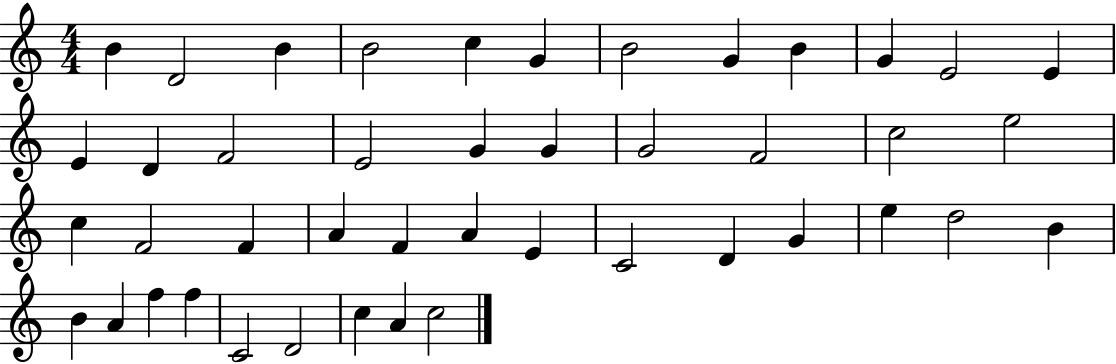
{
  \clef treble
  \numericTimeSignature
  \time 4/4
  \key c \major
  b'4 d'2 b'4 | b'2 c''4 g'4 | b'2 g'4 b'4 | g'4 e'2 e'4 | \break e'4 d'4 f'2 | e'2 g'4 g'4 | g'2 f'2 | c''2 e''2 | \break c''4 f'2 f'4 | a'4 f'4 a'4 e'4 | c'2 d'4 g'4 | e''4 d''2 b'4 | \break b'4 a'4 f''4 f''4 | c'2 d'2 | c''4 a'4 c''2 | \bar "|."
}